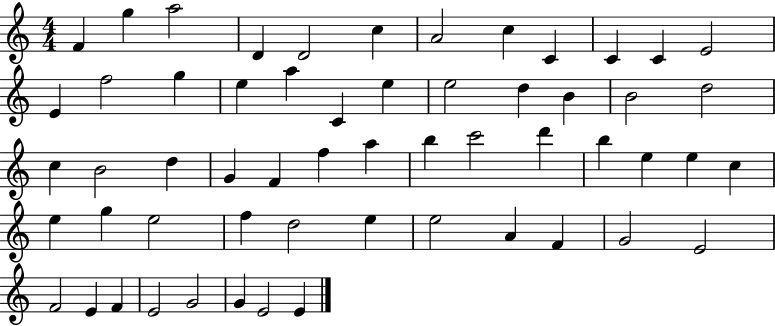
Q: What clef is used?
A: treble